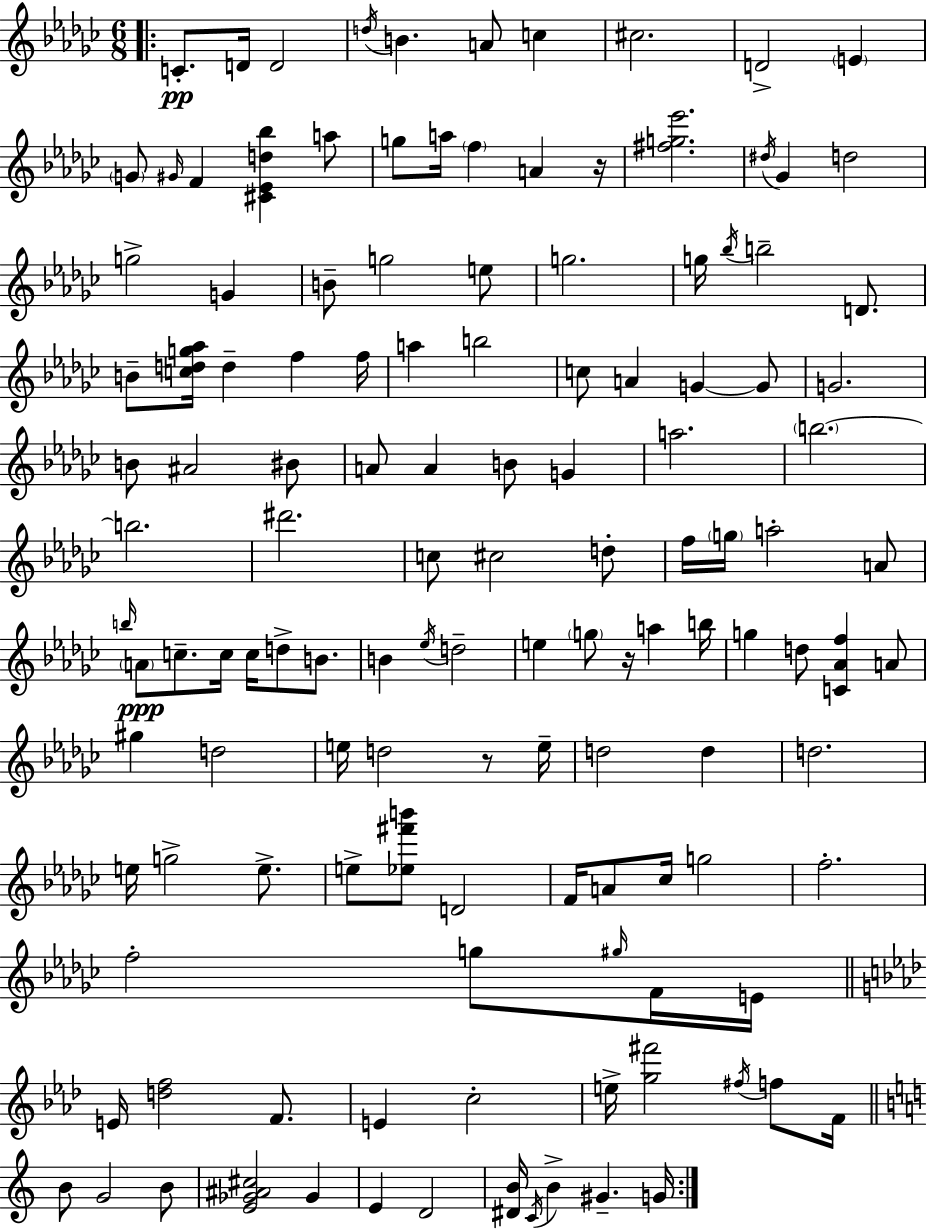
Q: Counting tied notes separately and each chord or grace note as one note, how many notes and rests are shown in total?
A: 130